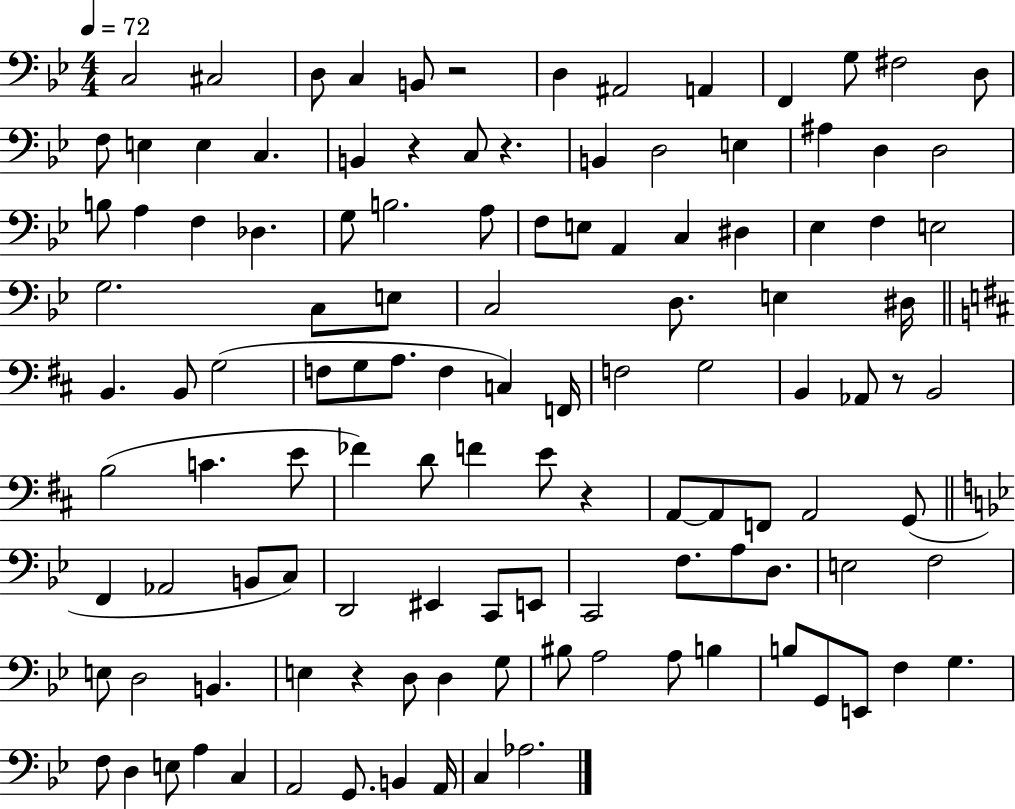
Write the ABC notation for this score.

X:1
T:
M:4/4
L:1/8
Q:1/4=72
K:Bb clef=bass
C,4 ^C,4 | D, C,2 =B,, z4 | D,2 ^A,,4 =A,,2 | F,,2 G, ^F,4 D, |
F, =E,2 =E,2 C,3 | =B,,2 z2 C, z3 | =B,,2 D,4 =E,2 | ^A,2 D,2 D,4 |
=B, A,2 F,2 _D,3 | G, =B,6 A, | F, =E, A,,2 C,2 ^D,2 | E,2 F,2 =E,4 |
G,6 C, =E, | C,4 D,3/2 =E,2 ^D,/2 ||
K:D clef=bass
B,,3 B,, (G,4 | =F, G, A,3/2 =F,2 =C,2) =F,,/2 | =F,4 G,4 | B,,2 _A,, z B,,4 |
(B,4 =C3 E | _F2) D =F2 E z2 | A,,- A,, =F,, A,,4 (G,, ||
K:Gm clef=bass
F,,2 _A,,4 =B,, C,) | D,,4 ^E,,2 C,, =E,, | C,,4 F,3/2 A, D,3/2 | =E,4 F,4 |
=E, D,4 =B,,3 | =E,2 z2 D, D,2 G, | ^B, A,4 A, =B,2 | =B, G,, =E,, F,2 G,3 |
F, D,2 =E, A,2 C,2 | A,,4 G,,3/2 =B,,2 A,,/2 | C,2 _A,6 |]